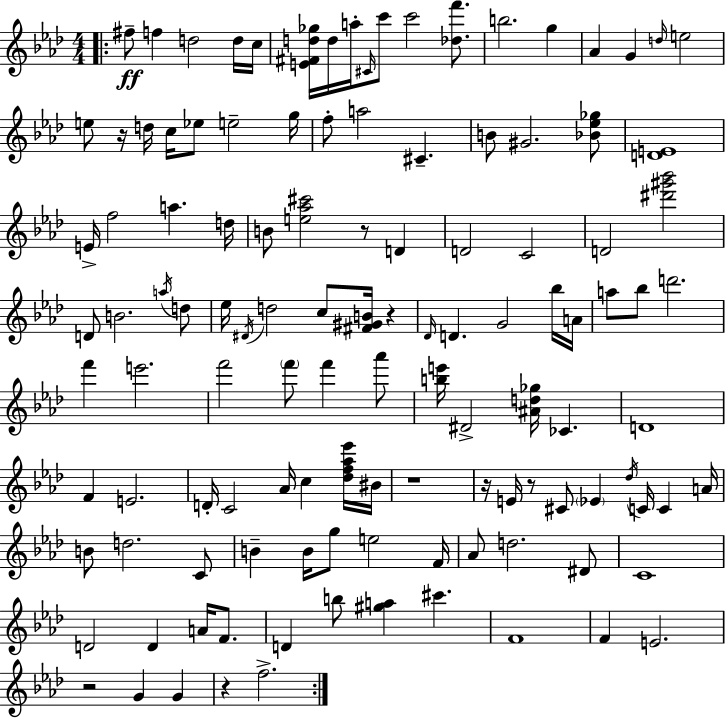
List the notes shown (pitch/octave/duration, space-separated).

F#5/e F5/q D5/h D5/s C5/s [E4,F#4,D5,Gb5]/s D5/s A5/s {C#4/s} C6/e C6/h [Db5,F6]/e. B5/h. G5/q Ab4/q G4/q {D5/s} E5/h E5/e R/s D5/s C5/s Eb5/e E5/h G5/s F5/e A5/h C#4/q. B4/e G#4/h. [Bb4,Eb5,Gb5]/e [D4,E4]/w E4/s F5/h A5/q. D5/s B4/e [E5,Ab5,C#6]/h R/e D4/q D4/h C4/h D4/h [D#6,G#6,Bb6]/h D4/e B4/h. {A5/s} D5/e Eb5/s {D#4/s} D5/h C5/e [F#4,G#4,B4]/s R/q {Db4/s} D4/q. G4/h Bb5/s A4/s A5/e Bb5/e D6/h. F6/q E6/h. F6/h F6/e F6/q Ab6/e [B5,E6]/s D#4/h [A#4,D5,Gb5]/s Cb4/q. D4/w F4/q E4/h. D4/s C4/h Ab4/s C5/q [Db5,F5,Ab5,Eb6]/s B#4/s R/w R/s E4/s R/e C#4/e Eb4/q {Db5/s} C4/s C4/q A4/s B4/e D5/h. C4/e B4/q B4/s G5/e E5/h F4/s Ab4/e D5/h. D#4/e C4/w D4/h D4/q A4/s F4/e. D4/q B5/e [G#5,A5]/q C#6/q. F4/w F4/q E4/h. R/h G4/q G4/q R/q F5/h.